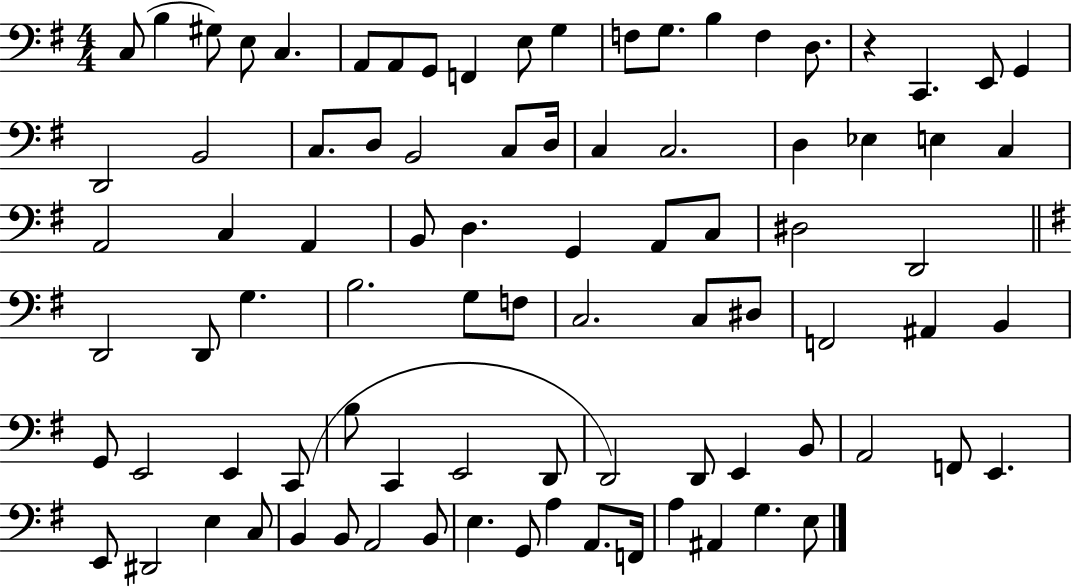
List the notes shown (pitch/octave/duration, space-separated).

C3/e B3/q G#3/e E3/e C3/q. A2/e A2/e G2/e F2/q E3/e G3/q F3/e G3/e. B3/q F3/q D3/e. R/q C2/q. E2/e G2/q D2/h B2/h C3/e. D3/e B2/h C3/e D3/s C3/q C3/h. D3/q Eb3/q E3/q C3/q A2/h C3/q A2/q B2/e D3/q. G2/q A2/e C3/e D#3/h D2/h D2/h D2/e G3/q. B3/h. G3/e F3/e C3/h. C3/e D#3/e F2/h A#2/q B2/q G2/e E2/h E2/q C2/e B3/e C2/q E2/h D2/e D2/h D2/e E2/q B2/e A2/h F2/e E2/q. E2/e D#2/h E3/q C3/e B2/q B2/e A2/h B2/e E3/q. G2/e A3/q A2/e. F2/s A3/q A#2/q G3/q. E3/e